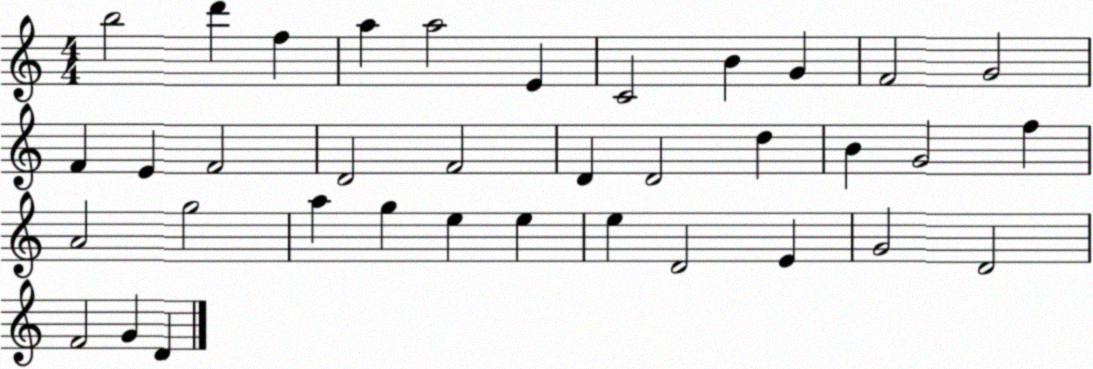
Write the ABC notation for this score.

X:1
T:
M:4/4
L:1/8
K:C
b4 d'2 f2 | a2 a4 E2 | C4 B2 G2 | F4 G4 |
F2 E2 F4 | D4 F4 | D2 D4 d2 | B2 G4 f2 |
A4 g4 | a2 g2 e2 e2 | e2 D4 E2 | G4 D4 |
F4 G2 D2 |]